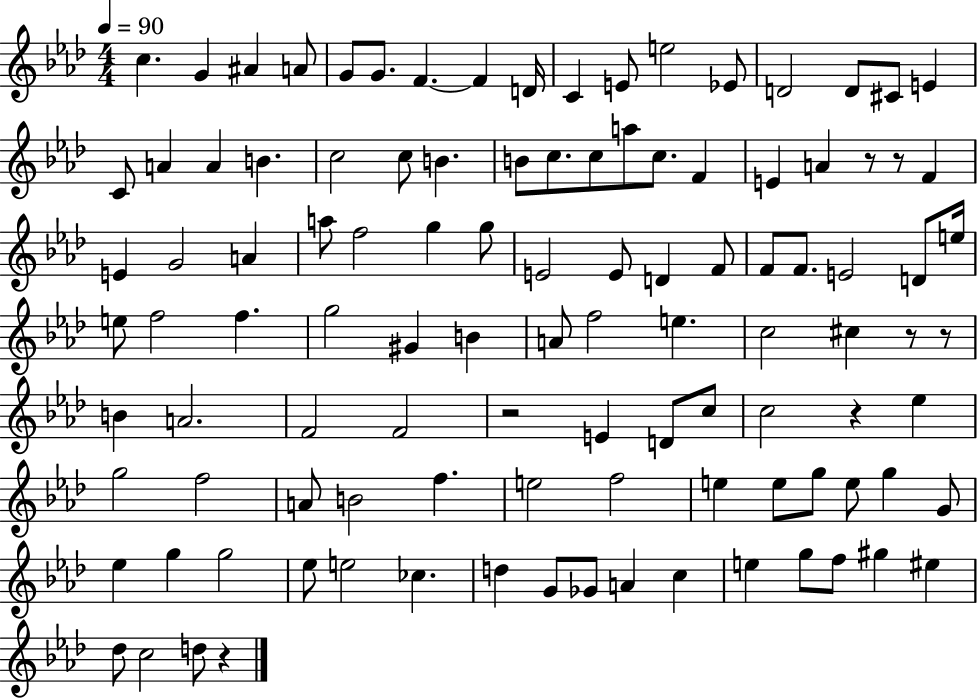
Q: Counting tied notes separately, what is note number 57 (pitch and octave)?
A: F5